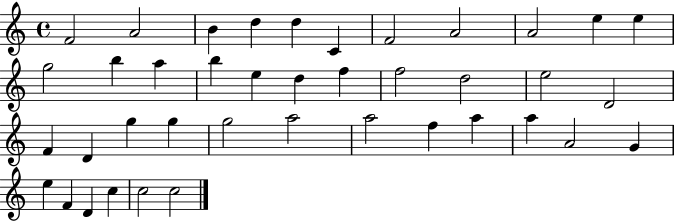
X:1
T:
M:C
L:1/8
K:C
F4 A4 | B2 d2 d2 C2 | F4 A4 | A4 e2 e2 |
g4 b2 a2 | b2 e2 d2 f2 | f4 d4 | e4 D4 |
F2 D2 g2 g2 | g4 a4 | a4 f2 a2 | a2 A4 G2 |
e2 F2 D2 c2 | c4 c4 |]